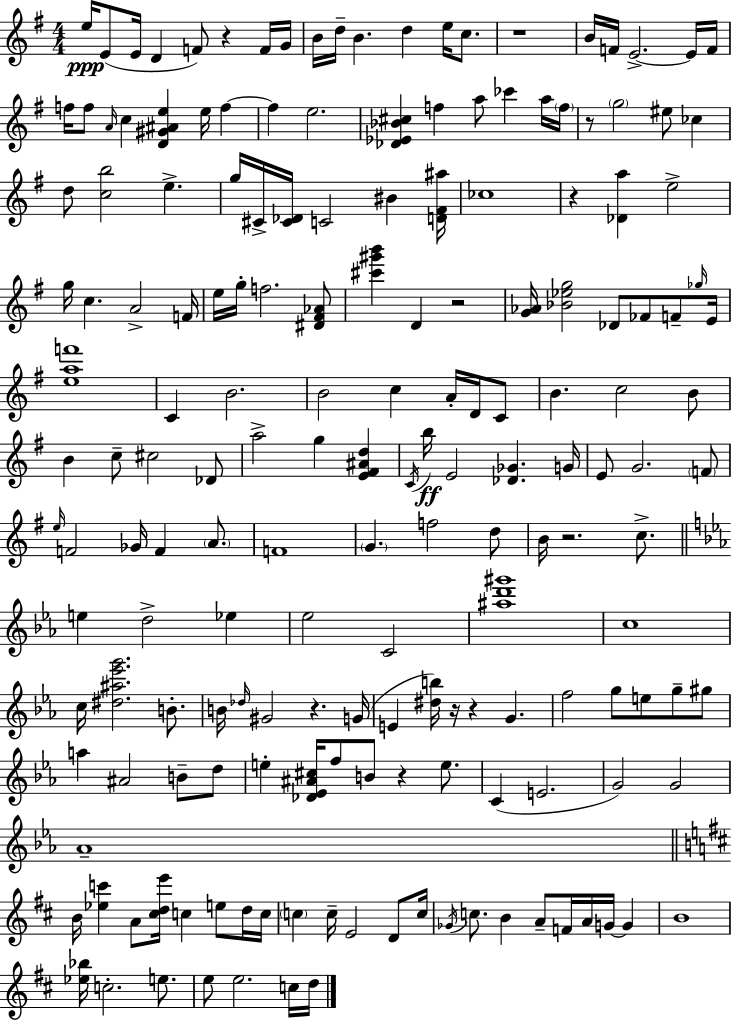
{
  \clef treble
  \numericTimeSignature
  \time 4/4
  \key g \major
  e''16\ppp e'8( e'16 d'4 f'8) r4 f'16 g'16 | b'16 d''16-- b'4. d''4 e''16 c''8. | r1 | b'16 f'16 e'2.->~ e'16 f'16 | \break f''16 f''8 \grace { a'16 } c''4 <d' gis' ais' e''>4 e''16 f''4~ | f''4 e''2. | <des' ees' bes' cis''>4 f''4 a''8 ces'''4 a''16 \parenthesize f''16 | r8 \parenthesize g''2 eis''8 ces''4 | \break d''8 <c'' b''>2 e''4.-> | g''16 cis'16-> <cis' des'>16 c'2 bis'4 <d' fis' ais''>16 | ces''1 | r4 <des' a''>4 e''2-> | \break g''16 c''4. a'2-> f'16 | e''16 g''16-. f''2. <dis' fis' aes'>8 | <cis''' gis''' b'''>4 d'4 r2 | <g' aes'>16 <bes' ees'' g''>2 des'8 fes'8 f'8-- \grace { ges''16 } e'16 | \break <e'' a'' f'''>1 | c'4 b'2. | b'2 c''4 a'16-. d'16 c'8 | b'4. c''2 b'8 | \break b'4 c''8-- cis''2 des'8 | a''2-> g''4 <e' fis' ais' d''>4 | \acciaccatura { c'16 }\ff b''16 e'2 <des' ges'>4. g'16 | e'8 g'2. \parenthesize f'8 | \break \grace { e''16 } f'2 ges'16 f'4 \parenthesize a'8. | f'1 | \parenthesize g'4. f''2 d''8 | b'16 r2. c''8.-> | \break \bar "||" \break \key c \minor e''4 d''2-> ees''4 | ees''2 c'2 | <ais'' d''' gis'''>1 | c''1 | \break c''16 <dis'' ais'' ees''' g'''>2. b'8.-. | b'16 \grace { des''16 } gis'2 r4. g'16( | e'4 <dis'' b''>16) r16 r4 g'4. | f''2 g''8 e''8 g''8-- gis''8 | \break a''4 ais'2 b'8-- d''8 | e''4-. <des' ees' ais' cis''>16 f''8 b'8 r4 e''8. | c'4( e'2. | g'2) g'2 | \break aes'1-- | \bar "||" \break \key d \major b'16 <ees'' c'''>4 a'8 <cis'' d'' e'''>16 c''4 e''8 d''16 c''16 | \parenthesize c''4 c''16-- e'2 d'8 c''16 | \acciaccatura { ges'16 } c''8. b'4 a'8-- f'16 a'16 g'16~ g'4 | b'1 | \break <ees'' bes''>16 c''2.-. e''8. | e''8 e''2. c''16 d''16 | \bar "|."
}